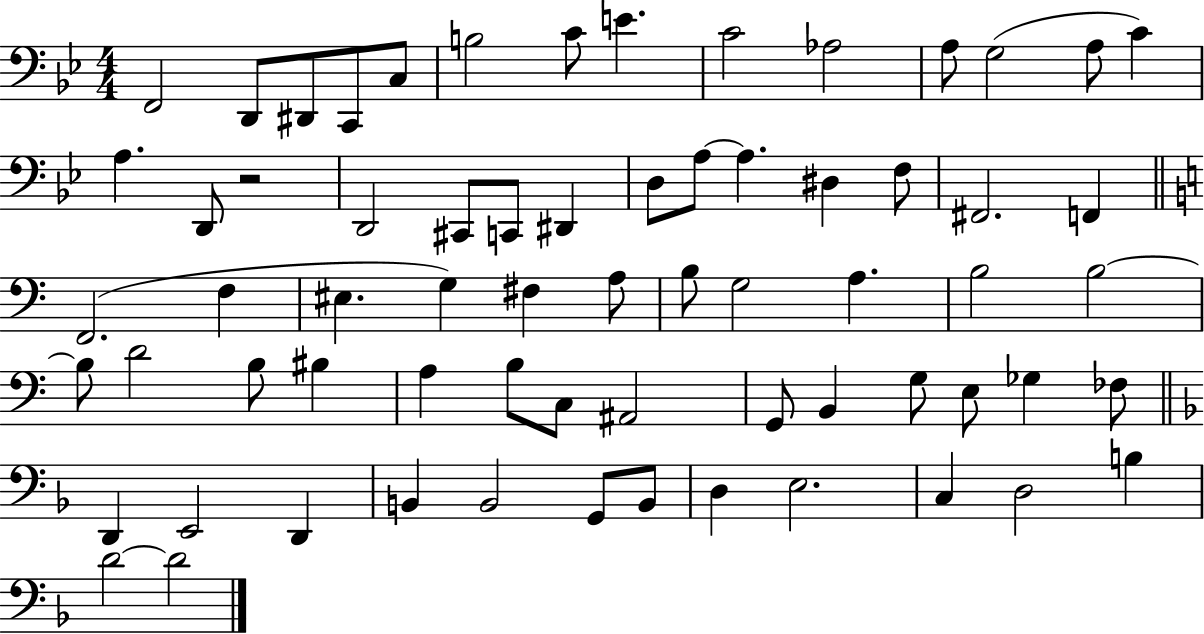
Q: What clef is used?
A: bass